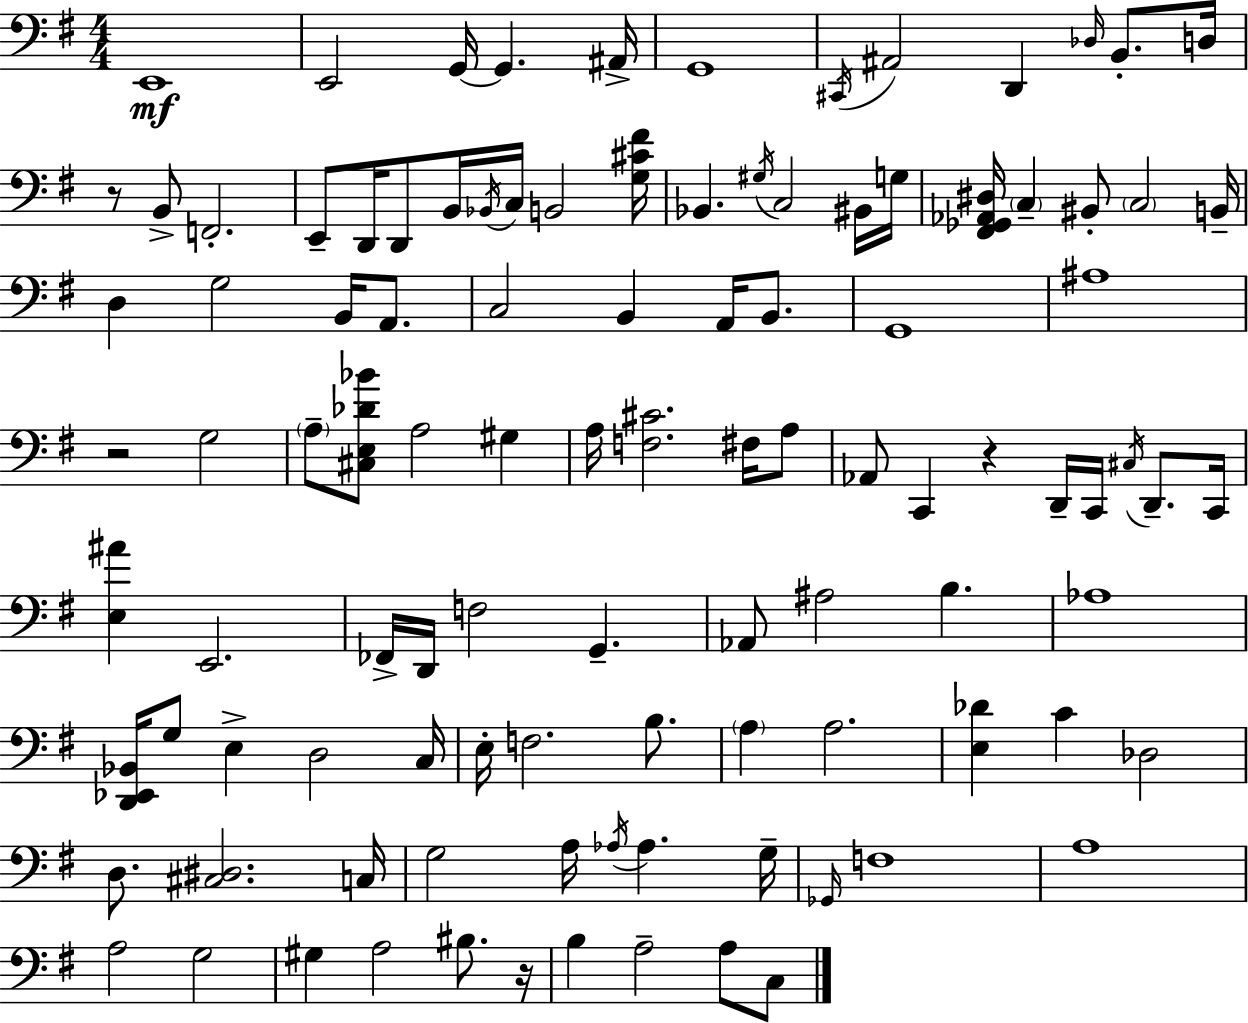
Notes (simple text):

E2/w E2/h G2/s G2/q. A#2/s G2/w {C#2/s} A#2/h D2/q {Db3/s} B2/e. D3/s R/e B2/e F2/h. E2/e D2/s D2/e B2/s {Bb2/s} C3/s B2/h [G3,C#4,F#4]/s Bb2/q. {G#3/s} C3/h B#2/s G3/s [F#2,Gb2,Ab2,D#3]/s C3/q B#2/e C3/h B2/s D3/q G3/h B2/s A2/e. C3/h B2/q A2/s B2/e. G2/w A#3/w R/h G3/h A3/e [C#3,E3,Db4,Bb4]/e A3/h G#3/q A3/s [F3,C#4]/h. F#3/s A3/e Ab2/e C2/q R/q D2/s C2/s {C#3/s} D2/e. C2/s [E3,A#4]/q E2/h. Fb2/s D2/s F3/h G2/q. Ab2/e A#3/h B3/q. Ab3/w [D2,Eb2,Bb2]/s G3/e E3/q D3/h C3/s E3/s F3/h. B3/e. A3/q A3/h. [E3,Db4]/q C4/q Db3/h D3/e. [C#3,D#3]/h. C3/s G3/h A3/s {Ab3/s} Ab3/q. G3/s {Gb2/s} F3/w A3/w A3/h G3/h G#3/q A3/h B#3/e. R/s B3/q A3/h A3/e C3/e